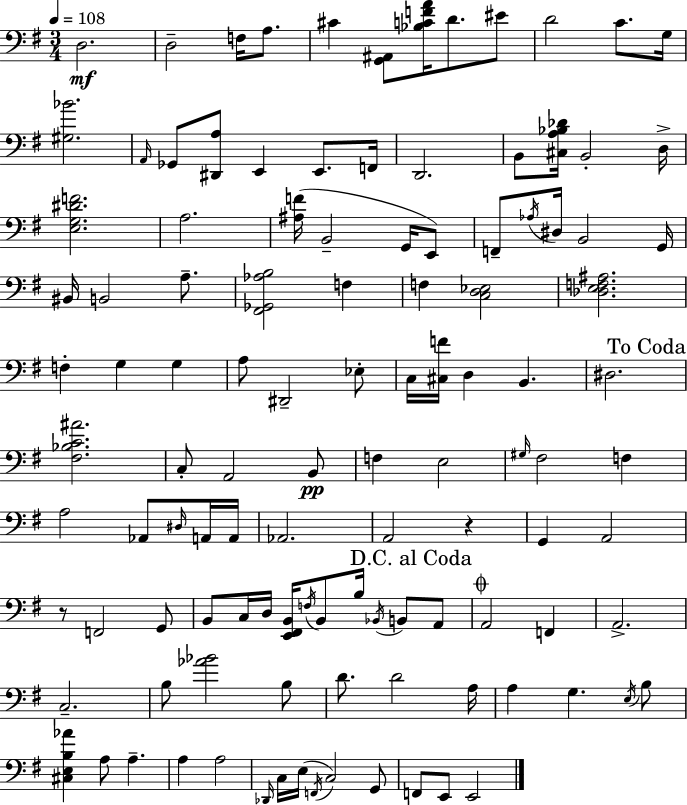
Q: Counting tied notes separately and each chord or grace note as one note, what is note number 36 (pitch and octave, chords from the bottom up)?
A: B#2